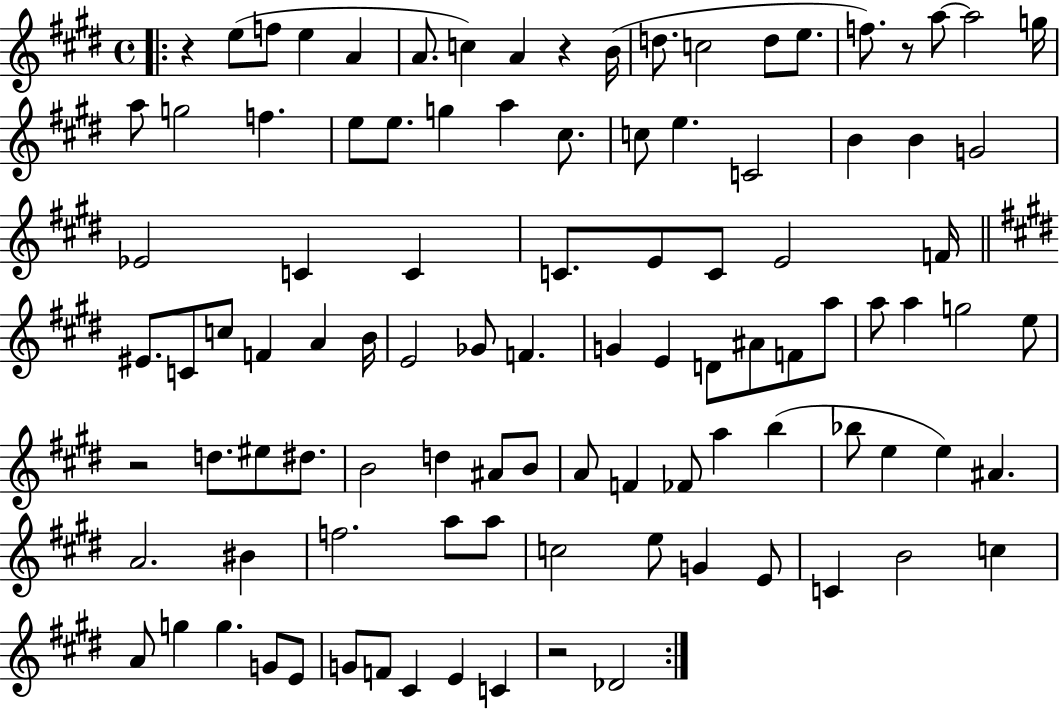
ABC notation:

X:1
T:
M:C
L:1/8
K:E
|: z2 (e =f e2 A2 | A3/2 =c2) A2 z2 (B/2 | =d3/2 =c4 =d e3/2 | =f3/2) z a- a4 =g/2 |
a =g4 =f3 | e e3/2 =g2 a2 c3/2 | =c e3 =C4 | B2 B2 =G4 |
_E4 =C2 =C2 | =C3/2 E =C E4 =F/2 ||
K:E
^E3/2 =C =c =F2 A2 B/2 | E4 _G =F3 | =G2 E2 =D ^A =F =a | a a2 =g4 e |
z4 =d3/2 ^e ^d3/2 | B4 =d2 ^A B | A =F2 _F a2 (b2 | _b e2 e2) ^A3 |
A6 ^B2 | =f6 a a | =c4 e =G2 E | =C2 B4 =c2 |
A =g2 =g3 =G E | =G =F C2 E2 =C2 | z4 _D4 :|